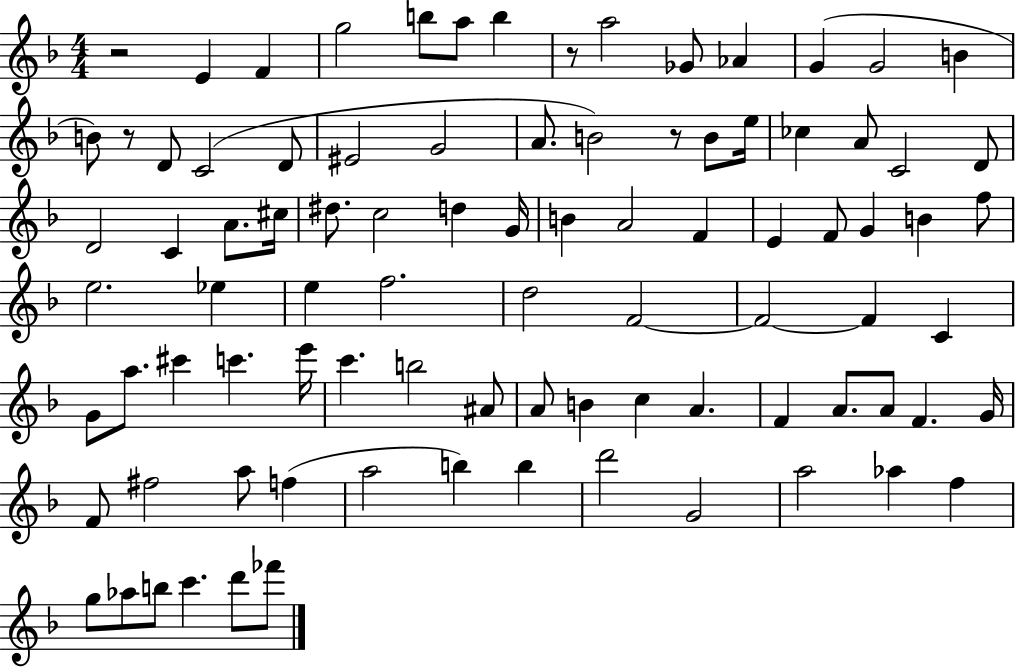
X:1
T:
M:4/4
L:1/8
K:F
z4 E2 F2 | g4 =b a =b2 | z a4 _G _A2 | (G2 G4 =B2 |
=B) z D (C4 D | ^E4 G4 | A3/2 =B4) z =B e/2 | _c2 A =C4 D |
D4 C2 A3/2 ^c/2 | ^d3/2 c4 =d2 G/2 | =B2 A4 F2 | E2 F G2 =B2 f |
e6 _e2 | e2 f6 | d4 F4- | F4- F2 C2 |
G a3/2 ^c'2 =c'3 e'/2 | c'3 =b4 ^A | A =B2 c2 A3 | F2 A3/2 A F3 G/2 |
F ^f4 a (=f2 | a4 =b2) =b2 | d'4 G4 | a4 _a2 f2 |
g _a =b c'3 d' _f' |]